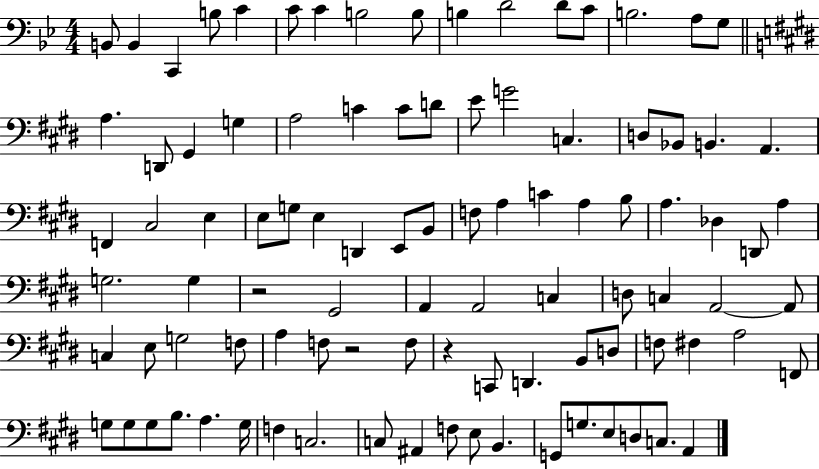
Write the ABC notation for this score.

X:1
T:
M:4/4
L:1/8
K:Bb clef=bass
=B,, =B,,2 C,,2 =B, C2 | C C2 =B,4 =B, | =B,2 D4 D C | =B,6 A, G, ||
K:E clef=bass
A,3 =D,, G,,2 =G,2 | A,4 =C2 =C =D | E =G4 =C,3 | =D, _B,, =B,,3 A,,3 |
=F,,2 C,4 E,2 | E, =G, E,2 =D,,2 E,, B,, | =F, A,2 =C2 A,2 B, | A,3 _D,2 =D,, A,2 |
=G,6 =G,2 | z4 G,,4 | A,,2 A,,4 =C,2 | =D, =C,2 A,,4- A,, |
=C,2 E, =G,4 =F, | A,2 =F, z4 =F, | z2 =C,, =D,,3 B,, =D, | =F, ^F,2 A,4 =F,, |
=G, =G, =G, B,3/2 A,3 =G,/2 | =F,2 =C,6 | =C, ^A,,2 =F, E, B,,3 | =G,, =G,3/2 E, =D, =C,3/2 A,,2 |]